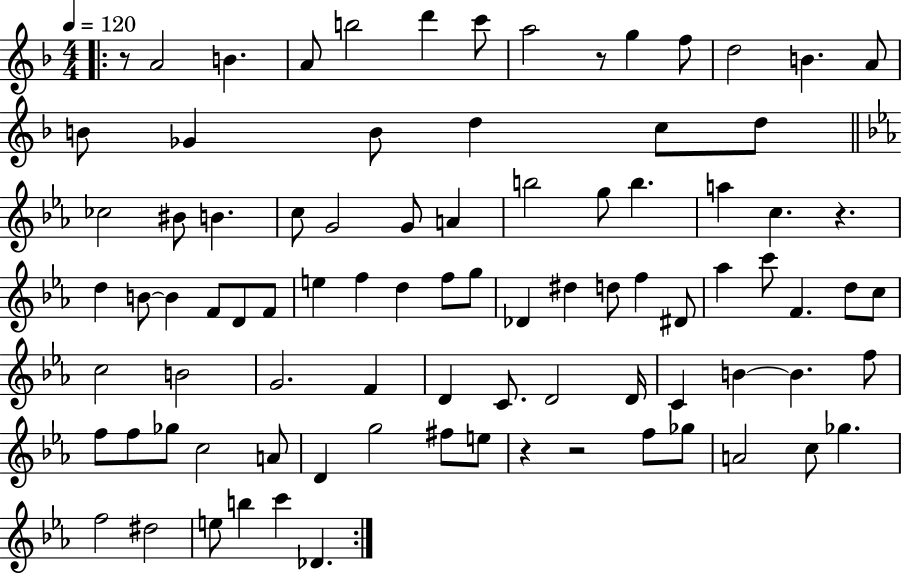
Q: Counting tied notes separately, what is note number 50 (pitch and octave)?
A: D5